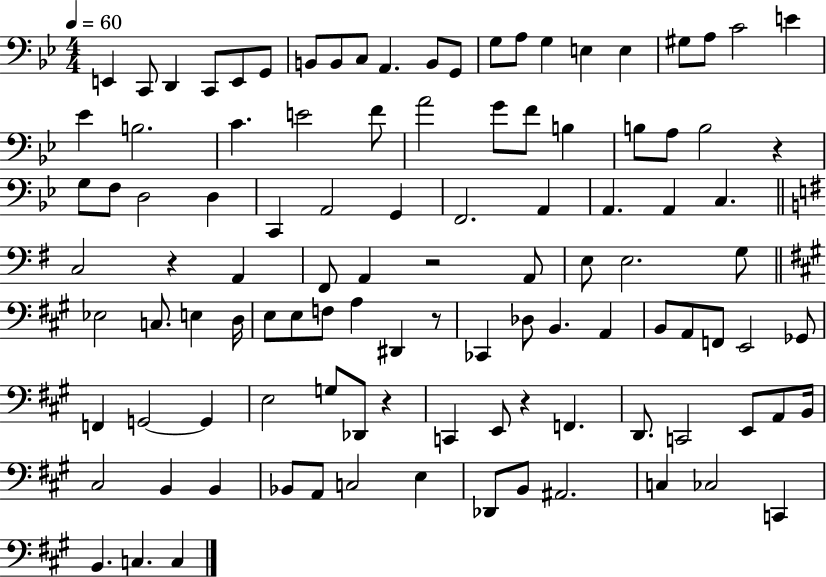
E2/q C2/e D2/q C2/e E2/e G2/e B2/e B2/e C3/e A2/q. B2/e G2/e G3/e A3/e G3/q E3/q E3/q G#3/e A3/e C4/h E4/q Eb4/q B3/h. C4/q. E4/h F4/e A4/h G4/e F4/e B3/q B3/e A3/e B3/h R/q G3/e F3/e D3/h D3/q C2/q A2/h G2/q F2/h. A2/q A2/q. A2/q C3/q. C3/h R/q A2/q F#2/e A2/q R/h A2/e E3/e E3/h. G3/e Eb3/h C3/e. E3/q D3/s E3/e E3/e F3/e A3/q D#2/q R/e Cb2/q Db3/e B2/q. A2/q B2/e A2/e F2/e E2/h Gb2/e F2/q G2/h G2/q E3/h G3/e Db2/e R/q C2/q E2/e R/q F2/q. D2/e. C2/h E2/e A2/e B2/s C#3/h B2/q B2/q Bb2/e A2/e C3/h E3/q Db2/e B2/e A#2/h. C3/q Cb3/h C2/q B2/q. C3/q. C3/q